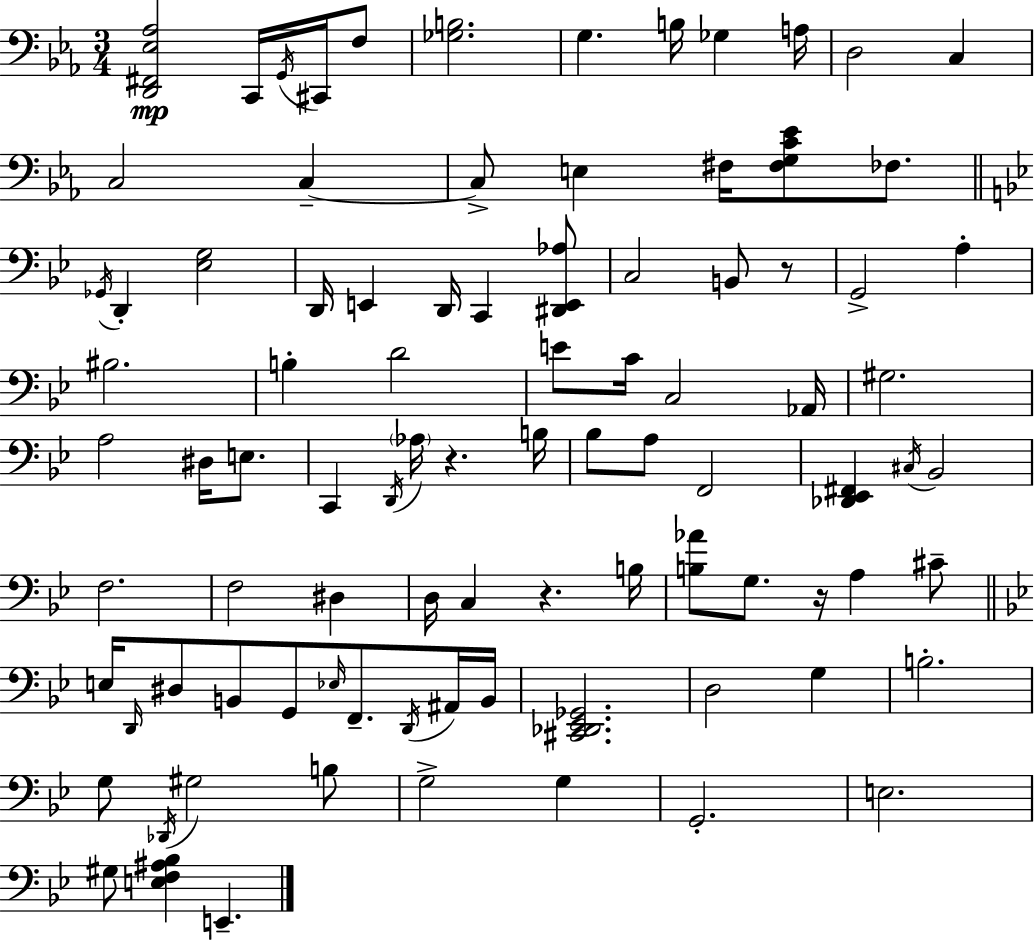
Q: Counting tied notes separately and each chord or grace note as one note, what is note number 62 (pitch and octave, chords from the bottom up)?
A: C#4